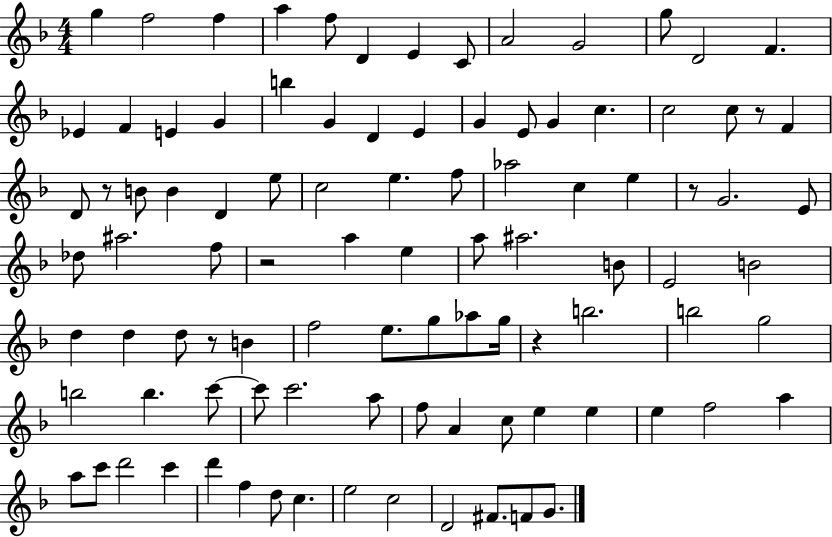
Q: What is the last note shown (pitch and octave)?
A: G4